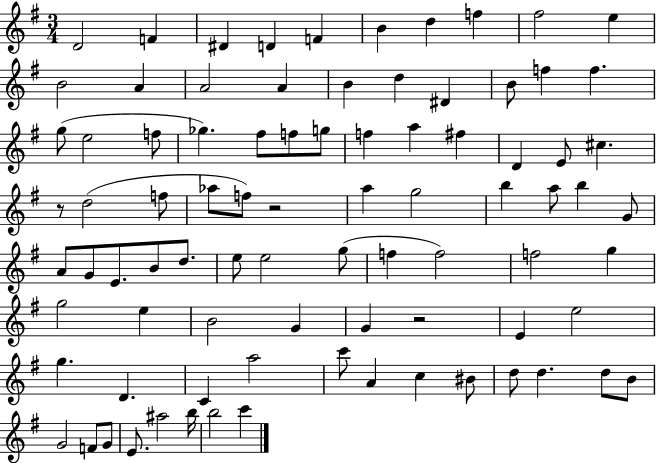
{
  \clef treble
  \numericTimeSignature
  \time 3/4
  \key g \major
  d'2 f'4 | dis'4 d'4 f'4 | b'4 d''4 f''4 | fis''2 e''4 | \break b'2 a'4 | a'2 a'4 | b'4 d''4 dis'4 | b'8 f''4 f''4. | \break g''8( e''2 f''8 | ges''4.) fis''8 f''8 g''8 | f''4 a''4 fis''4 | d'4 e'8 cis''4. | \break r8 d''2( f''8 | aes''8 f''8) r2 | a''4 g''2 | b''4 a''8 b''4 g'8 | \break a'8 g'8 e'8. b'8 d''8. | e''8 e''2 g''8( | f''4 f''2) | f''2 g''4 | \break g''2 e''4 | b'2 g'4 | g'4 r2 | e'4 e''2 | \break g''4. d'4. | c'4 a''2 | c'''8 a'4 c''4 bis'8 | d''8 d''4. d''8 b'8 | \break g'2 f'8 g'8 | e'8. ais''2 b''16 | b''2 c'''4 | \bar "|."
}